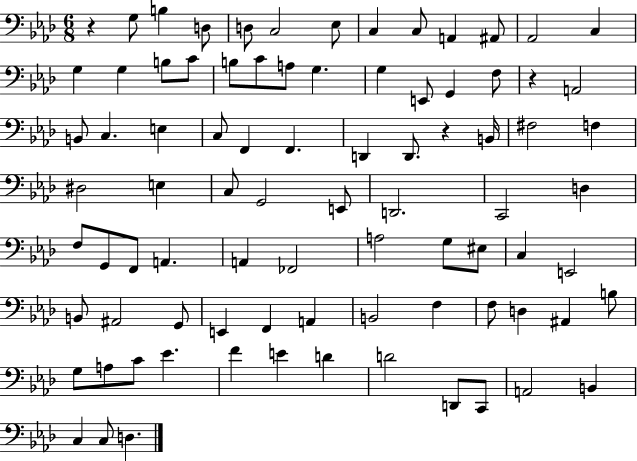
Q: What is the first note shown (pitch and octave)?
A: G3